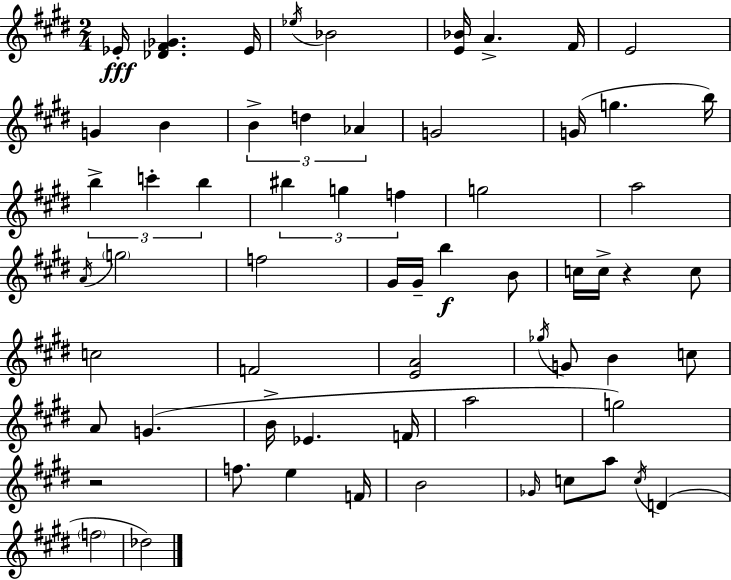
X:1
T:
M:2/4
L:1/8
K:E
!fff!._E/2 [_DF_G]3 _E/2 | {/_e/2} _B4 | [E_B]/2 !accent!A3 F/2 | E4 |
=G2 B2 | (3!accent!B2 =d2 _A2 | =G4 | (=G/2 =g3 b/2) |
(3!accent!b2 .=c'2 b2 | (3^b2 =g2 =f2 | =g4 | a4 |
{/A/2} =g4 | =f4 | G/2 !tenuto!G/2 !f!b2 B | =c/2 !accent!=c/2 z2 =c |
=c4 | =F4 | [EA]4 | {/_g/2} =G B2 =c |
A (=G3 | !accent!B/2 _E3 =F/2 | a4 | =g4) |
z4 | =f3/2 e2 =F/2 | B4 | {_G/2} =c a {/=c/2} (=D2 |
=f4 | _d4) |]